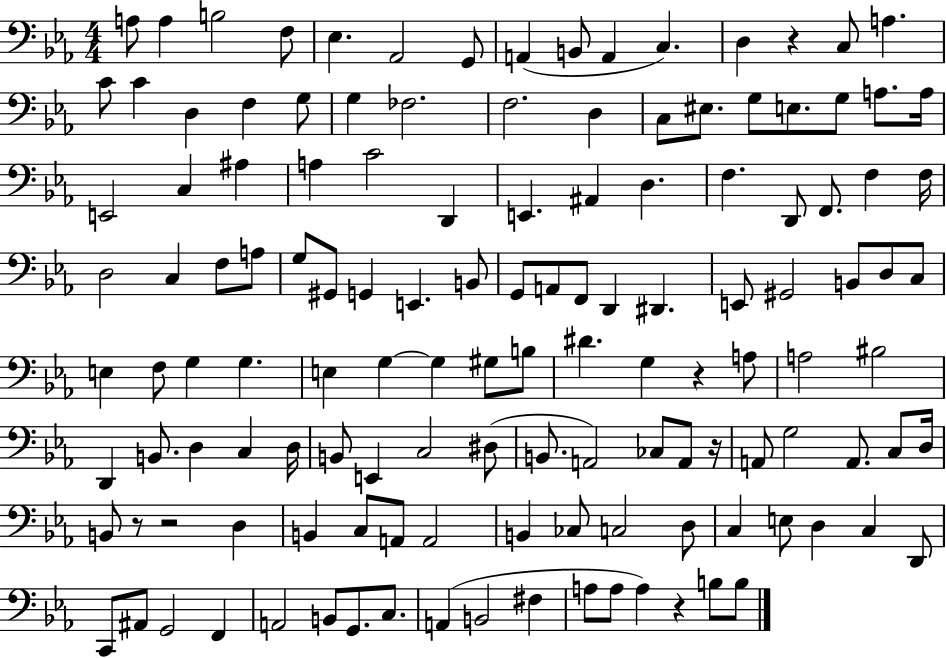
A3/e A3/q B3/h F3/e Eb3/q. Ab2/h G2/e A2/q B2/e A2/q C3/q. D3/q R/q C3/e A3/q. C4/e C4/q D3/q F3/q G3/e G3/q Fb3/h. F3/h. D3/q C3/e E#3/e. G3/e E3/e. G3/e A3/e. A3/s E2/h C3/q A#3/q A3/q C4/h D2/q E2/q. A#2/q D3/q. F3/q. D2/e F2/e. F3/q F3/s D3/h C3/q F3/e A3/e G3/e G#2/e G2/q E2/q. B2/e G2/e A2/e F2/e D2/q D#2/q. E2/e G#2/h B2/e D3/e C3/e E3/q F3/e G3/q G3/q. E3/q G3/q G3/q G#3/e B3/e D#4/q. G3/q R/q A3/e A3/h B#3/h D2/q B2/e. D3/q C3/q D3/s B2/e E2/q C3/h D#3/e B2/e. A2/h Cb3/e A2/e R/s A2/e G3/h A2/e. C3/e D3/s B2/e R/e R/h D3/q B2/q C3/e A2/e A2/h B2/q Cb3/e C3/h D3/e C3/q E3/e D3/q C3/q D2/e C2/e A#2/e G2/h F2/q A2/h B2/e G2/e. C3/e. A2/q B2/h F#3/q A3/e A3/e A3/q R/q B3/e B3/e